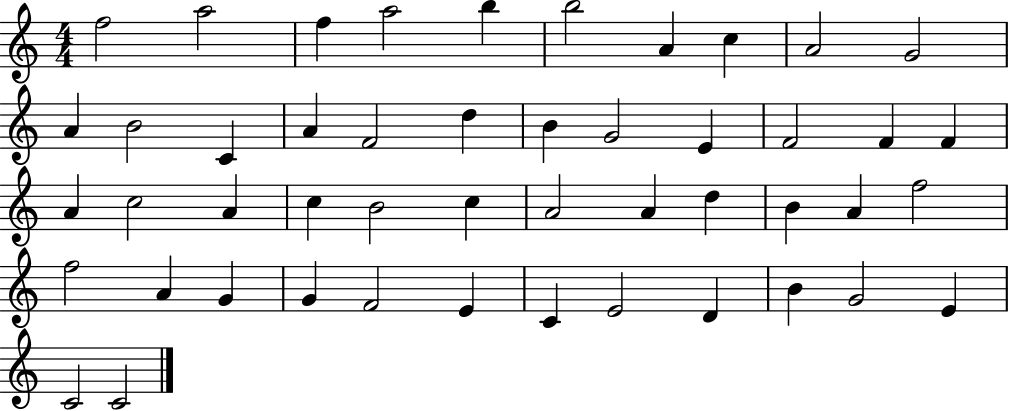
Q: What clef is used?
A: treble